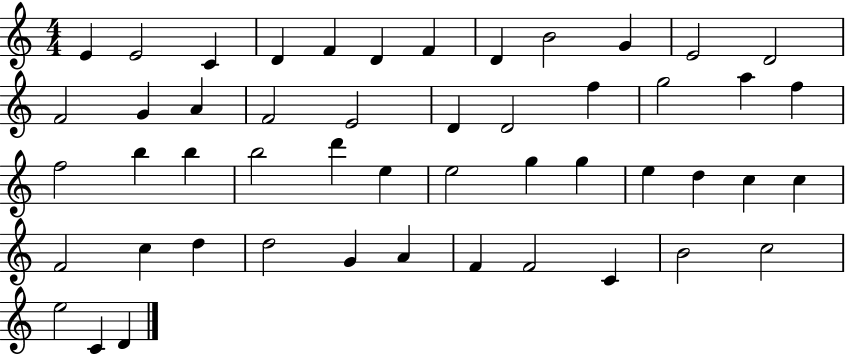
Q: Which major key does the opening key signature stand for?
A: C major